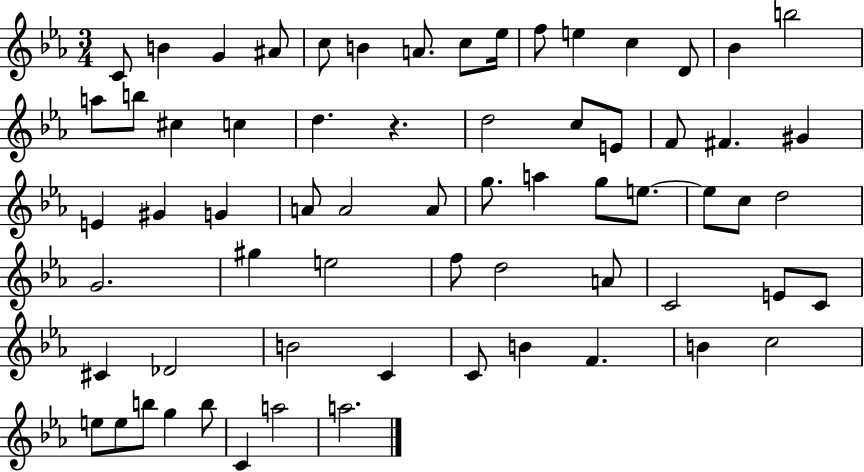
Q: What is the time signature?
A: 3/4